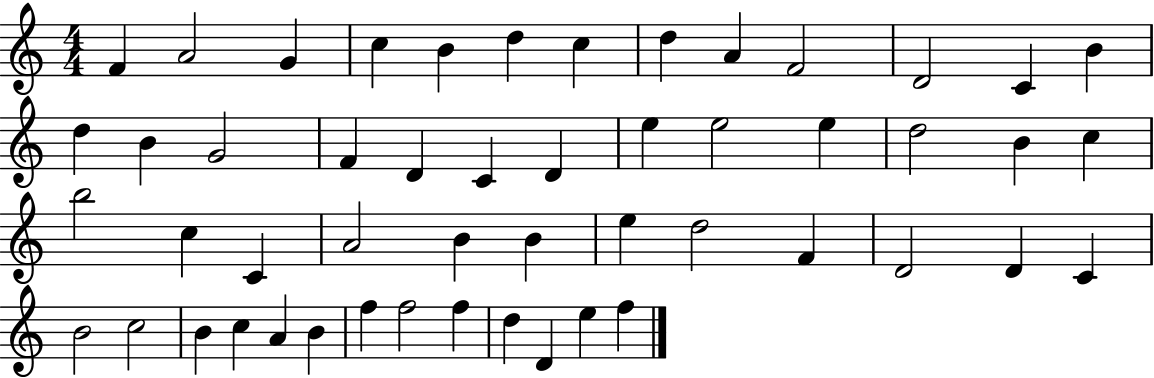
{
  \clef treble
  \numericTimeSignature
  \time 4/4
  \key c \major
  f'4 a'2 g'4 | c''4 b'4 d''4 c''4 | d''4 a'4 f'2 | d'2 c'4 b'4 | \break d''4 b'4 g'2 | f'4 d'4 c'4 d'4 | e''4 e''2 e''4 | d''2 b'4 c''4 | \break b''2 c''4 c'4 | a'2 b'4 b'4 | e''4 d''2 f'4 | d'2 d'4 c'4 | \break b'2 c''2 | b'4 c''4 a'4 b'4 | f''4 f''2 f''4 | d''4 d'4 e''4 f''4 | \break \bar "|."
}